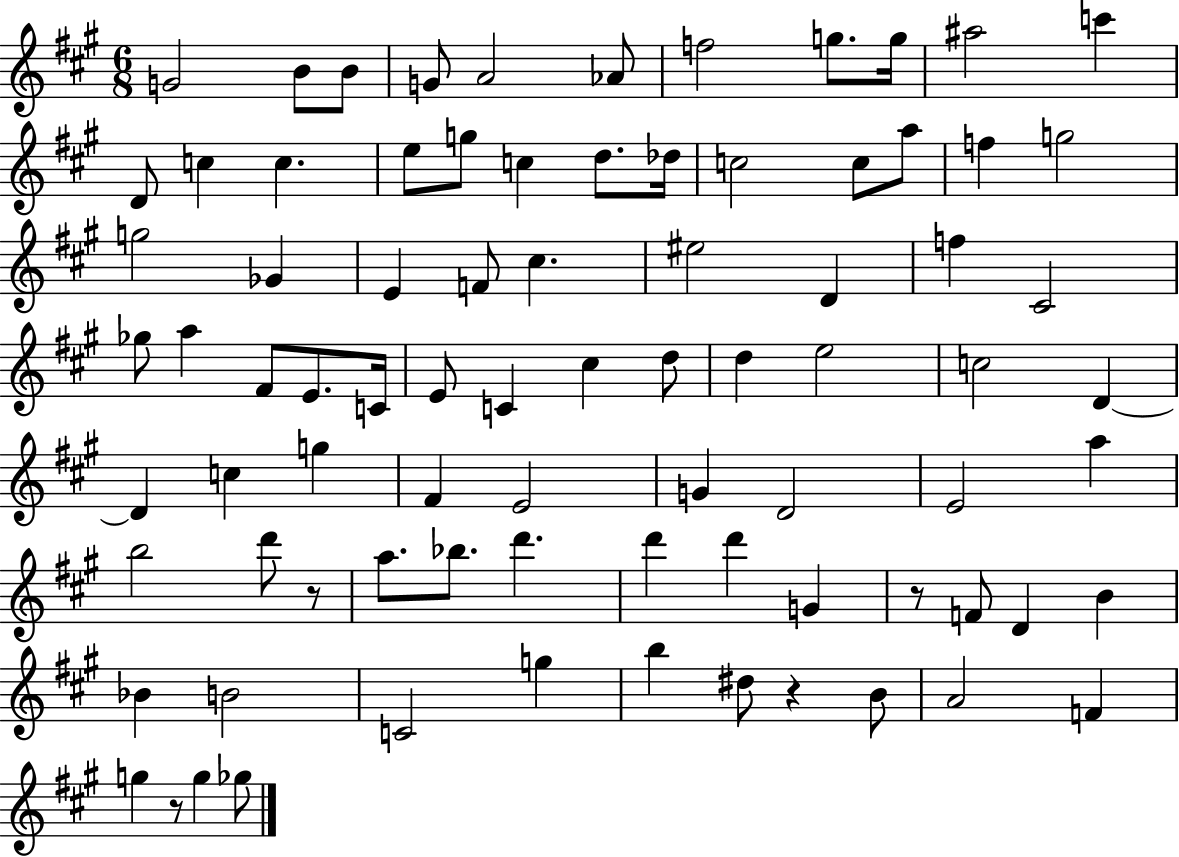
G4/h B4/e B4/e G4/e A4/h Ab4/e F5/h G5/e. G5/s A#5/h C6/q D4/e C5/q C5/q. E5/e G5/e C5/q D5/e. Db5/s C5/h C5/e A5/e F5/q G5/h G5/h Gb4/q E4/q F4/e C#5/q. E#5/h D4/q F5/q C#4/h Gb5/e A5/q F#4/e E4/e. C4/s E4/e C4/q C#5/q D5/e D5/q E5/h C5/h D4/q D4/q C5/q G5/q F#4/q E4/h G4/q D4/h E4/h A5/q B5/h D6/e R/e A5/e. Bb5/e. D6/q. D6/q D6/q G4/q R/e F4/e D4/q B4/q Bb4/q B4/h C4/h G5/q B5/q D#5/e R/q B4/e A4/h F4/q G5/q R/e G5/q Gb5/e